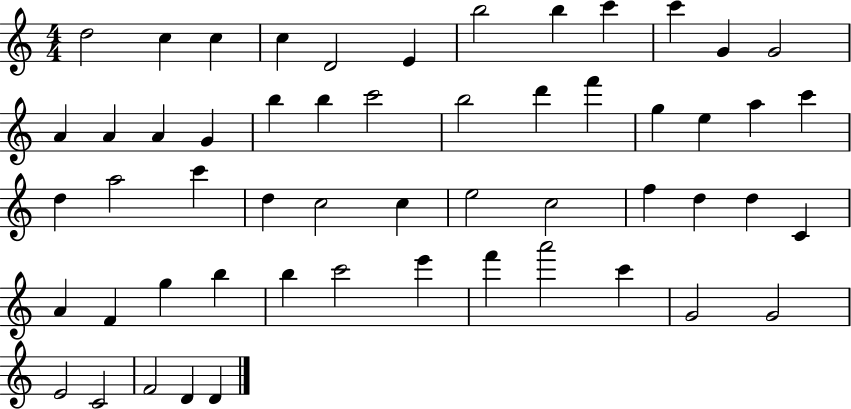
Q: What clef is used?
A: treble